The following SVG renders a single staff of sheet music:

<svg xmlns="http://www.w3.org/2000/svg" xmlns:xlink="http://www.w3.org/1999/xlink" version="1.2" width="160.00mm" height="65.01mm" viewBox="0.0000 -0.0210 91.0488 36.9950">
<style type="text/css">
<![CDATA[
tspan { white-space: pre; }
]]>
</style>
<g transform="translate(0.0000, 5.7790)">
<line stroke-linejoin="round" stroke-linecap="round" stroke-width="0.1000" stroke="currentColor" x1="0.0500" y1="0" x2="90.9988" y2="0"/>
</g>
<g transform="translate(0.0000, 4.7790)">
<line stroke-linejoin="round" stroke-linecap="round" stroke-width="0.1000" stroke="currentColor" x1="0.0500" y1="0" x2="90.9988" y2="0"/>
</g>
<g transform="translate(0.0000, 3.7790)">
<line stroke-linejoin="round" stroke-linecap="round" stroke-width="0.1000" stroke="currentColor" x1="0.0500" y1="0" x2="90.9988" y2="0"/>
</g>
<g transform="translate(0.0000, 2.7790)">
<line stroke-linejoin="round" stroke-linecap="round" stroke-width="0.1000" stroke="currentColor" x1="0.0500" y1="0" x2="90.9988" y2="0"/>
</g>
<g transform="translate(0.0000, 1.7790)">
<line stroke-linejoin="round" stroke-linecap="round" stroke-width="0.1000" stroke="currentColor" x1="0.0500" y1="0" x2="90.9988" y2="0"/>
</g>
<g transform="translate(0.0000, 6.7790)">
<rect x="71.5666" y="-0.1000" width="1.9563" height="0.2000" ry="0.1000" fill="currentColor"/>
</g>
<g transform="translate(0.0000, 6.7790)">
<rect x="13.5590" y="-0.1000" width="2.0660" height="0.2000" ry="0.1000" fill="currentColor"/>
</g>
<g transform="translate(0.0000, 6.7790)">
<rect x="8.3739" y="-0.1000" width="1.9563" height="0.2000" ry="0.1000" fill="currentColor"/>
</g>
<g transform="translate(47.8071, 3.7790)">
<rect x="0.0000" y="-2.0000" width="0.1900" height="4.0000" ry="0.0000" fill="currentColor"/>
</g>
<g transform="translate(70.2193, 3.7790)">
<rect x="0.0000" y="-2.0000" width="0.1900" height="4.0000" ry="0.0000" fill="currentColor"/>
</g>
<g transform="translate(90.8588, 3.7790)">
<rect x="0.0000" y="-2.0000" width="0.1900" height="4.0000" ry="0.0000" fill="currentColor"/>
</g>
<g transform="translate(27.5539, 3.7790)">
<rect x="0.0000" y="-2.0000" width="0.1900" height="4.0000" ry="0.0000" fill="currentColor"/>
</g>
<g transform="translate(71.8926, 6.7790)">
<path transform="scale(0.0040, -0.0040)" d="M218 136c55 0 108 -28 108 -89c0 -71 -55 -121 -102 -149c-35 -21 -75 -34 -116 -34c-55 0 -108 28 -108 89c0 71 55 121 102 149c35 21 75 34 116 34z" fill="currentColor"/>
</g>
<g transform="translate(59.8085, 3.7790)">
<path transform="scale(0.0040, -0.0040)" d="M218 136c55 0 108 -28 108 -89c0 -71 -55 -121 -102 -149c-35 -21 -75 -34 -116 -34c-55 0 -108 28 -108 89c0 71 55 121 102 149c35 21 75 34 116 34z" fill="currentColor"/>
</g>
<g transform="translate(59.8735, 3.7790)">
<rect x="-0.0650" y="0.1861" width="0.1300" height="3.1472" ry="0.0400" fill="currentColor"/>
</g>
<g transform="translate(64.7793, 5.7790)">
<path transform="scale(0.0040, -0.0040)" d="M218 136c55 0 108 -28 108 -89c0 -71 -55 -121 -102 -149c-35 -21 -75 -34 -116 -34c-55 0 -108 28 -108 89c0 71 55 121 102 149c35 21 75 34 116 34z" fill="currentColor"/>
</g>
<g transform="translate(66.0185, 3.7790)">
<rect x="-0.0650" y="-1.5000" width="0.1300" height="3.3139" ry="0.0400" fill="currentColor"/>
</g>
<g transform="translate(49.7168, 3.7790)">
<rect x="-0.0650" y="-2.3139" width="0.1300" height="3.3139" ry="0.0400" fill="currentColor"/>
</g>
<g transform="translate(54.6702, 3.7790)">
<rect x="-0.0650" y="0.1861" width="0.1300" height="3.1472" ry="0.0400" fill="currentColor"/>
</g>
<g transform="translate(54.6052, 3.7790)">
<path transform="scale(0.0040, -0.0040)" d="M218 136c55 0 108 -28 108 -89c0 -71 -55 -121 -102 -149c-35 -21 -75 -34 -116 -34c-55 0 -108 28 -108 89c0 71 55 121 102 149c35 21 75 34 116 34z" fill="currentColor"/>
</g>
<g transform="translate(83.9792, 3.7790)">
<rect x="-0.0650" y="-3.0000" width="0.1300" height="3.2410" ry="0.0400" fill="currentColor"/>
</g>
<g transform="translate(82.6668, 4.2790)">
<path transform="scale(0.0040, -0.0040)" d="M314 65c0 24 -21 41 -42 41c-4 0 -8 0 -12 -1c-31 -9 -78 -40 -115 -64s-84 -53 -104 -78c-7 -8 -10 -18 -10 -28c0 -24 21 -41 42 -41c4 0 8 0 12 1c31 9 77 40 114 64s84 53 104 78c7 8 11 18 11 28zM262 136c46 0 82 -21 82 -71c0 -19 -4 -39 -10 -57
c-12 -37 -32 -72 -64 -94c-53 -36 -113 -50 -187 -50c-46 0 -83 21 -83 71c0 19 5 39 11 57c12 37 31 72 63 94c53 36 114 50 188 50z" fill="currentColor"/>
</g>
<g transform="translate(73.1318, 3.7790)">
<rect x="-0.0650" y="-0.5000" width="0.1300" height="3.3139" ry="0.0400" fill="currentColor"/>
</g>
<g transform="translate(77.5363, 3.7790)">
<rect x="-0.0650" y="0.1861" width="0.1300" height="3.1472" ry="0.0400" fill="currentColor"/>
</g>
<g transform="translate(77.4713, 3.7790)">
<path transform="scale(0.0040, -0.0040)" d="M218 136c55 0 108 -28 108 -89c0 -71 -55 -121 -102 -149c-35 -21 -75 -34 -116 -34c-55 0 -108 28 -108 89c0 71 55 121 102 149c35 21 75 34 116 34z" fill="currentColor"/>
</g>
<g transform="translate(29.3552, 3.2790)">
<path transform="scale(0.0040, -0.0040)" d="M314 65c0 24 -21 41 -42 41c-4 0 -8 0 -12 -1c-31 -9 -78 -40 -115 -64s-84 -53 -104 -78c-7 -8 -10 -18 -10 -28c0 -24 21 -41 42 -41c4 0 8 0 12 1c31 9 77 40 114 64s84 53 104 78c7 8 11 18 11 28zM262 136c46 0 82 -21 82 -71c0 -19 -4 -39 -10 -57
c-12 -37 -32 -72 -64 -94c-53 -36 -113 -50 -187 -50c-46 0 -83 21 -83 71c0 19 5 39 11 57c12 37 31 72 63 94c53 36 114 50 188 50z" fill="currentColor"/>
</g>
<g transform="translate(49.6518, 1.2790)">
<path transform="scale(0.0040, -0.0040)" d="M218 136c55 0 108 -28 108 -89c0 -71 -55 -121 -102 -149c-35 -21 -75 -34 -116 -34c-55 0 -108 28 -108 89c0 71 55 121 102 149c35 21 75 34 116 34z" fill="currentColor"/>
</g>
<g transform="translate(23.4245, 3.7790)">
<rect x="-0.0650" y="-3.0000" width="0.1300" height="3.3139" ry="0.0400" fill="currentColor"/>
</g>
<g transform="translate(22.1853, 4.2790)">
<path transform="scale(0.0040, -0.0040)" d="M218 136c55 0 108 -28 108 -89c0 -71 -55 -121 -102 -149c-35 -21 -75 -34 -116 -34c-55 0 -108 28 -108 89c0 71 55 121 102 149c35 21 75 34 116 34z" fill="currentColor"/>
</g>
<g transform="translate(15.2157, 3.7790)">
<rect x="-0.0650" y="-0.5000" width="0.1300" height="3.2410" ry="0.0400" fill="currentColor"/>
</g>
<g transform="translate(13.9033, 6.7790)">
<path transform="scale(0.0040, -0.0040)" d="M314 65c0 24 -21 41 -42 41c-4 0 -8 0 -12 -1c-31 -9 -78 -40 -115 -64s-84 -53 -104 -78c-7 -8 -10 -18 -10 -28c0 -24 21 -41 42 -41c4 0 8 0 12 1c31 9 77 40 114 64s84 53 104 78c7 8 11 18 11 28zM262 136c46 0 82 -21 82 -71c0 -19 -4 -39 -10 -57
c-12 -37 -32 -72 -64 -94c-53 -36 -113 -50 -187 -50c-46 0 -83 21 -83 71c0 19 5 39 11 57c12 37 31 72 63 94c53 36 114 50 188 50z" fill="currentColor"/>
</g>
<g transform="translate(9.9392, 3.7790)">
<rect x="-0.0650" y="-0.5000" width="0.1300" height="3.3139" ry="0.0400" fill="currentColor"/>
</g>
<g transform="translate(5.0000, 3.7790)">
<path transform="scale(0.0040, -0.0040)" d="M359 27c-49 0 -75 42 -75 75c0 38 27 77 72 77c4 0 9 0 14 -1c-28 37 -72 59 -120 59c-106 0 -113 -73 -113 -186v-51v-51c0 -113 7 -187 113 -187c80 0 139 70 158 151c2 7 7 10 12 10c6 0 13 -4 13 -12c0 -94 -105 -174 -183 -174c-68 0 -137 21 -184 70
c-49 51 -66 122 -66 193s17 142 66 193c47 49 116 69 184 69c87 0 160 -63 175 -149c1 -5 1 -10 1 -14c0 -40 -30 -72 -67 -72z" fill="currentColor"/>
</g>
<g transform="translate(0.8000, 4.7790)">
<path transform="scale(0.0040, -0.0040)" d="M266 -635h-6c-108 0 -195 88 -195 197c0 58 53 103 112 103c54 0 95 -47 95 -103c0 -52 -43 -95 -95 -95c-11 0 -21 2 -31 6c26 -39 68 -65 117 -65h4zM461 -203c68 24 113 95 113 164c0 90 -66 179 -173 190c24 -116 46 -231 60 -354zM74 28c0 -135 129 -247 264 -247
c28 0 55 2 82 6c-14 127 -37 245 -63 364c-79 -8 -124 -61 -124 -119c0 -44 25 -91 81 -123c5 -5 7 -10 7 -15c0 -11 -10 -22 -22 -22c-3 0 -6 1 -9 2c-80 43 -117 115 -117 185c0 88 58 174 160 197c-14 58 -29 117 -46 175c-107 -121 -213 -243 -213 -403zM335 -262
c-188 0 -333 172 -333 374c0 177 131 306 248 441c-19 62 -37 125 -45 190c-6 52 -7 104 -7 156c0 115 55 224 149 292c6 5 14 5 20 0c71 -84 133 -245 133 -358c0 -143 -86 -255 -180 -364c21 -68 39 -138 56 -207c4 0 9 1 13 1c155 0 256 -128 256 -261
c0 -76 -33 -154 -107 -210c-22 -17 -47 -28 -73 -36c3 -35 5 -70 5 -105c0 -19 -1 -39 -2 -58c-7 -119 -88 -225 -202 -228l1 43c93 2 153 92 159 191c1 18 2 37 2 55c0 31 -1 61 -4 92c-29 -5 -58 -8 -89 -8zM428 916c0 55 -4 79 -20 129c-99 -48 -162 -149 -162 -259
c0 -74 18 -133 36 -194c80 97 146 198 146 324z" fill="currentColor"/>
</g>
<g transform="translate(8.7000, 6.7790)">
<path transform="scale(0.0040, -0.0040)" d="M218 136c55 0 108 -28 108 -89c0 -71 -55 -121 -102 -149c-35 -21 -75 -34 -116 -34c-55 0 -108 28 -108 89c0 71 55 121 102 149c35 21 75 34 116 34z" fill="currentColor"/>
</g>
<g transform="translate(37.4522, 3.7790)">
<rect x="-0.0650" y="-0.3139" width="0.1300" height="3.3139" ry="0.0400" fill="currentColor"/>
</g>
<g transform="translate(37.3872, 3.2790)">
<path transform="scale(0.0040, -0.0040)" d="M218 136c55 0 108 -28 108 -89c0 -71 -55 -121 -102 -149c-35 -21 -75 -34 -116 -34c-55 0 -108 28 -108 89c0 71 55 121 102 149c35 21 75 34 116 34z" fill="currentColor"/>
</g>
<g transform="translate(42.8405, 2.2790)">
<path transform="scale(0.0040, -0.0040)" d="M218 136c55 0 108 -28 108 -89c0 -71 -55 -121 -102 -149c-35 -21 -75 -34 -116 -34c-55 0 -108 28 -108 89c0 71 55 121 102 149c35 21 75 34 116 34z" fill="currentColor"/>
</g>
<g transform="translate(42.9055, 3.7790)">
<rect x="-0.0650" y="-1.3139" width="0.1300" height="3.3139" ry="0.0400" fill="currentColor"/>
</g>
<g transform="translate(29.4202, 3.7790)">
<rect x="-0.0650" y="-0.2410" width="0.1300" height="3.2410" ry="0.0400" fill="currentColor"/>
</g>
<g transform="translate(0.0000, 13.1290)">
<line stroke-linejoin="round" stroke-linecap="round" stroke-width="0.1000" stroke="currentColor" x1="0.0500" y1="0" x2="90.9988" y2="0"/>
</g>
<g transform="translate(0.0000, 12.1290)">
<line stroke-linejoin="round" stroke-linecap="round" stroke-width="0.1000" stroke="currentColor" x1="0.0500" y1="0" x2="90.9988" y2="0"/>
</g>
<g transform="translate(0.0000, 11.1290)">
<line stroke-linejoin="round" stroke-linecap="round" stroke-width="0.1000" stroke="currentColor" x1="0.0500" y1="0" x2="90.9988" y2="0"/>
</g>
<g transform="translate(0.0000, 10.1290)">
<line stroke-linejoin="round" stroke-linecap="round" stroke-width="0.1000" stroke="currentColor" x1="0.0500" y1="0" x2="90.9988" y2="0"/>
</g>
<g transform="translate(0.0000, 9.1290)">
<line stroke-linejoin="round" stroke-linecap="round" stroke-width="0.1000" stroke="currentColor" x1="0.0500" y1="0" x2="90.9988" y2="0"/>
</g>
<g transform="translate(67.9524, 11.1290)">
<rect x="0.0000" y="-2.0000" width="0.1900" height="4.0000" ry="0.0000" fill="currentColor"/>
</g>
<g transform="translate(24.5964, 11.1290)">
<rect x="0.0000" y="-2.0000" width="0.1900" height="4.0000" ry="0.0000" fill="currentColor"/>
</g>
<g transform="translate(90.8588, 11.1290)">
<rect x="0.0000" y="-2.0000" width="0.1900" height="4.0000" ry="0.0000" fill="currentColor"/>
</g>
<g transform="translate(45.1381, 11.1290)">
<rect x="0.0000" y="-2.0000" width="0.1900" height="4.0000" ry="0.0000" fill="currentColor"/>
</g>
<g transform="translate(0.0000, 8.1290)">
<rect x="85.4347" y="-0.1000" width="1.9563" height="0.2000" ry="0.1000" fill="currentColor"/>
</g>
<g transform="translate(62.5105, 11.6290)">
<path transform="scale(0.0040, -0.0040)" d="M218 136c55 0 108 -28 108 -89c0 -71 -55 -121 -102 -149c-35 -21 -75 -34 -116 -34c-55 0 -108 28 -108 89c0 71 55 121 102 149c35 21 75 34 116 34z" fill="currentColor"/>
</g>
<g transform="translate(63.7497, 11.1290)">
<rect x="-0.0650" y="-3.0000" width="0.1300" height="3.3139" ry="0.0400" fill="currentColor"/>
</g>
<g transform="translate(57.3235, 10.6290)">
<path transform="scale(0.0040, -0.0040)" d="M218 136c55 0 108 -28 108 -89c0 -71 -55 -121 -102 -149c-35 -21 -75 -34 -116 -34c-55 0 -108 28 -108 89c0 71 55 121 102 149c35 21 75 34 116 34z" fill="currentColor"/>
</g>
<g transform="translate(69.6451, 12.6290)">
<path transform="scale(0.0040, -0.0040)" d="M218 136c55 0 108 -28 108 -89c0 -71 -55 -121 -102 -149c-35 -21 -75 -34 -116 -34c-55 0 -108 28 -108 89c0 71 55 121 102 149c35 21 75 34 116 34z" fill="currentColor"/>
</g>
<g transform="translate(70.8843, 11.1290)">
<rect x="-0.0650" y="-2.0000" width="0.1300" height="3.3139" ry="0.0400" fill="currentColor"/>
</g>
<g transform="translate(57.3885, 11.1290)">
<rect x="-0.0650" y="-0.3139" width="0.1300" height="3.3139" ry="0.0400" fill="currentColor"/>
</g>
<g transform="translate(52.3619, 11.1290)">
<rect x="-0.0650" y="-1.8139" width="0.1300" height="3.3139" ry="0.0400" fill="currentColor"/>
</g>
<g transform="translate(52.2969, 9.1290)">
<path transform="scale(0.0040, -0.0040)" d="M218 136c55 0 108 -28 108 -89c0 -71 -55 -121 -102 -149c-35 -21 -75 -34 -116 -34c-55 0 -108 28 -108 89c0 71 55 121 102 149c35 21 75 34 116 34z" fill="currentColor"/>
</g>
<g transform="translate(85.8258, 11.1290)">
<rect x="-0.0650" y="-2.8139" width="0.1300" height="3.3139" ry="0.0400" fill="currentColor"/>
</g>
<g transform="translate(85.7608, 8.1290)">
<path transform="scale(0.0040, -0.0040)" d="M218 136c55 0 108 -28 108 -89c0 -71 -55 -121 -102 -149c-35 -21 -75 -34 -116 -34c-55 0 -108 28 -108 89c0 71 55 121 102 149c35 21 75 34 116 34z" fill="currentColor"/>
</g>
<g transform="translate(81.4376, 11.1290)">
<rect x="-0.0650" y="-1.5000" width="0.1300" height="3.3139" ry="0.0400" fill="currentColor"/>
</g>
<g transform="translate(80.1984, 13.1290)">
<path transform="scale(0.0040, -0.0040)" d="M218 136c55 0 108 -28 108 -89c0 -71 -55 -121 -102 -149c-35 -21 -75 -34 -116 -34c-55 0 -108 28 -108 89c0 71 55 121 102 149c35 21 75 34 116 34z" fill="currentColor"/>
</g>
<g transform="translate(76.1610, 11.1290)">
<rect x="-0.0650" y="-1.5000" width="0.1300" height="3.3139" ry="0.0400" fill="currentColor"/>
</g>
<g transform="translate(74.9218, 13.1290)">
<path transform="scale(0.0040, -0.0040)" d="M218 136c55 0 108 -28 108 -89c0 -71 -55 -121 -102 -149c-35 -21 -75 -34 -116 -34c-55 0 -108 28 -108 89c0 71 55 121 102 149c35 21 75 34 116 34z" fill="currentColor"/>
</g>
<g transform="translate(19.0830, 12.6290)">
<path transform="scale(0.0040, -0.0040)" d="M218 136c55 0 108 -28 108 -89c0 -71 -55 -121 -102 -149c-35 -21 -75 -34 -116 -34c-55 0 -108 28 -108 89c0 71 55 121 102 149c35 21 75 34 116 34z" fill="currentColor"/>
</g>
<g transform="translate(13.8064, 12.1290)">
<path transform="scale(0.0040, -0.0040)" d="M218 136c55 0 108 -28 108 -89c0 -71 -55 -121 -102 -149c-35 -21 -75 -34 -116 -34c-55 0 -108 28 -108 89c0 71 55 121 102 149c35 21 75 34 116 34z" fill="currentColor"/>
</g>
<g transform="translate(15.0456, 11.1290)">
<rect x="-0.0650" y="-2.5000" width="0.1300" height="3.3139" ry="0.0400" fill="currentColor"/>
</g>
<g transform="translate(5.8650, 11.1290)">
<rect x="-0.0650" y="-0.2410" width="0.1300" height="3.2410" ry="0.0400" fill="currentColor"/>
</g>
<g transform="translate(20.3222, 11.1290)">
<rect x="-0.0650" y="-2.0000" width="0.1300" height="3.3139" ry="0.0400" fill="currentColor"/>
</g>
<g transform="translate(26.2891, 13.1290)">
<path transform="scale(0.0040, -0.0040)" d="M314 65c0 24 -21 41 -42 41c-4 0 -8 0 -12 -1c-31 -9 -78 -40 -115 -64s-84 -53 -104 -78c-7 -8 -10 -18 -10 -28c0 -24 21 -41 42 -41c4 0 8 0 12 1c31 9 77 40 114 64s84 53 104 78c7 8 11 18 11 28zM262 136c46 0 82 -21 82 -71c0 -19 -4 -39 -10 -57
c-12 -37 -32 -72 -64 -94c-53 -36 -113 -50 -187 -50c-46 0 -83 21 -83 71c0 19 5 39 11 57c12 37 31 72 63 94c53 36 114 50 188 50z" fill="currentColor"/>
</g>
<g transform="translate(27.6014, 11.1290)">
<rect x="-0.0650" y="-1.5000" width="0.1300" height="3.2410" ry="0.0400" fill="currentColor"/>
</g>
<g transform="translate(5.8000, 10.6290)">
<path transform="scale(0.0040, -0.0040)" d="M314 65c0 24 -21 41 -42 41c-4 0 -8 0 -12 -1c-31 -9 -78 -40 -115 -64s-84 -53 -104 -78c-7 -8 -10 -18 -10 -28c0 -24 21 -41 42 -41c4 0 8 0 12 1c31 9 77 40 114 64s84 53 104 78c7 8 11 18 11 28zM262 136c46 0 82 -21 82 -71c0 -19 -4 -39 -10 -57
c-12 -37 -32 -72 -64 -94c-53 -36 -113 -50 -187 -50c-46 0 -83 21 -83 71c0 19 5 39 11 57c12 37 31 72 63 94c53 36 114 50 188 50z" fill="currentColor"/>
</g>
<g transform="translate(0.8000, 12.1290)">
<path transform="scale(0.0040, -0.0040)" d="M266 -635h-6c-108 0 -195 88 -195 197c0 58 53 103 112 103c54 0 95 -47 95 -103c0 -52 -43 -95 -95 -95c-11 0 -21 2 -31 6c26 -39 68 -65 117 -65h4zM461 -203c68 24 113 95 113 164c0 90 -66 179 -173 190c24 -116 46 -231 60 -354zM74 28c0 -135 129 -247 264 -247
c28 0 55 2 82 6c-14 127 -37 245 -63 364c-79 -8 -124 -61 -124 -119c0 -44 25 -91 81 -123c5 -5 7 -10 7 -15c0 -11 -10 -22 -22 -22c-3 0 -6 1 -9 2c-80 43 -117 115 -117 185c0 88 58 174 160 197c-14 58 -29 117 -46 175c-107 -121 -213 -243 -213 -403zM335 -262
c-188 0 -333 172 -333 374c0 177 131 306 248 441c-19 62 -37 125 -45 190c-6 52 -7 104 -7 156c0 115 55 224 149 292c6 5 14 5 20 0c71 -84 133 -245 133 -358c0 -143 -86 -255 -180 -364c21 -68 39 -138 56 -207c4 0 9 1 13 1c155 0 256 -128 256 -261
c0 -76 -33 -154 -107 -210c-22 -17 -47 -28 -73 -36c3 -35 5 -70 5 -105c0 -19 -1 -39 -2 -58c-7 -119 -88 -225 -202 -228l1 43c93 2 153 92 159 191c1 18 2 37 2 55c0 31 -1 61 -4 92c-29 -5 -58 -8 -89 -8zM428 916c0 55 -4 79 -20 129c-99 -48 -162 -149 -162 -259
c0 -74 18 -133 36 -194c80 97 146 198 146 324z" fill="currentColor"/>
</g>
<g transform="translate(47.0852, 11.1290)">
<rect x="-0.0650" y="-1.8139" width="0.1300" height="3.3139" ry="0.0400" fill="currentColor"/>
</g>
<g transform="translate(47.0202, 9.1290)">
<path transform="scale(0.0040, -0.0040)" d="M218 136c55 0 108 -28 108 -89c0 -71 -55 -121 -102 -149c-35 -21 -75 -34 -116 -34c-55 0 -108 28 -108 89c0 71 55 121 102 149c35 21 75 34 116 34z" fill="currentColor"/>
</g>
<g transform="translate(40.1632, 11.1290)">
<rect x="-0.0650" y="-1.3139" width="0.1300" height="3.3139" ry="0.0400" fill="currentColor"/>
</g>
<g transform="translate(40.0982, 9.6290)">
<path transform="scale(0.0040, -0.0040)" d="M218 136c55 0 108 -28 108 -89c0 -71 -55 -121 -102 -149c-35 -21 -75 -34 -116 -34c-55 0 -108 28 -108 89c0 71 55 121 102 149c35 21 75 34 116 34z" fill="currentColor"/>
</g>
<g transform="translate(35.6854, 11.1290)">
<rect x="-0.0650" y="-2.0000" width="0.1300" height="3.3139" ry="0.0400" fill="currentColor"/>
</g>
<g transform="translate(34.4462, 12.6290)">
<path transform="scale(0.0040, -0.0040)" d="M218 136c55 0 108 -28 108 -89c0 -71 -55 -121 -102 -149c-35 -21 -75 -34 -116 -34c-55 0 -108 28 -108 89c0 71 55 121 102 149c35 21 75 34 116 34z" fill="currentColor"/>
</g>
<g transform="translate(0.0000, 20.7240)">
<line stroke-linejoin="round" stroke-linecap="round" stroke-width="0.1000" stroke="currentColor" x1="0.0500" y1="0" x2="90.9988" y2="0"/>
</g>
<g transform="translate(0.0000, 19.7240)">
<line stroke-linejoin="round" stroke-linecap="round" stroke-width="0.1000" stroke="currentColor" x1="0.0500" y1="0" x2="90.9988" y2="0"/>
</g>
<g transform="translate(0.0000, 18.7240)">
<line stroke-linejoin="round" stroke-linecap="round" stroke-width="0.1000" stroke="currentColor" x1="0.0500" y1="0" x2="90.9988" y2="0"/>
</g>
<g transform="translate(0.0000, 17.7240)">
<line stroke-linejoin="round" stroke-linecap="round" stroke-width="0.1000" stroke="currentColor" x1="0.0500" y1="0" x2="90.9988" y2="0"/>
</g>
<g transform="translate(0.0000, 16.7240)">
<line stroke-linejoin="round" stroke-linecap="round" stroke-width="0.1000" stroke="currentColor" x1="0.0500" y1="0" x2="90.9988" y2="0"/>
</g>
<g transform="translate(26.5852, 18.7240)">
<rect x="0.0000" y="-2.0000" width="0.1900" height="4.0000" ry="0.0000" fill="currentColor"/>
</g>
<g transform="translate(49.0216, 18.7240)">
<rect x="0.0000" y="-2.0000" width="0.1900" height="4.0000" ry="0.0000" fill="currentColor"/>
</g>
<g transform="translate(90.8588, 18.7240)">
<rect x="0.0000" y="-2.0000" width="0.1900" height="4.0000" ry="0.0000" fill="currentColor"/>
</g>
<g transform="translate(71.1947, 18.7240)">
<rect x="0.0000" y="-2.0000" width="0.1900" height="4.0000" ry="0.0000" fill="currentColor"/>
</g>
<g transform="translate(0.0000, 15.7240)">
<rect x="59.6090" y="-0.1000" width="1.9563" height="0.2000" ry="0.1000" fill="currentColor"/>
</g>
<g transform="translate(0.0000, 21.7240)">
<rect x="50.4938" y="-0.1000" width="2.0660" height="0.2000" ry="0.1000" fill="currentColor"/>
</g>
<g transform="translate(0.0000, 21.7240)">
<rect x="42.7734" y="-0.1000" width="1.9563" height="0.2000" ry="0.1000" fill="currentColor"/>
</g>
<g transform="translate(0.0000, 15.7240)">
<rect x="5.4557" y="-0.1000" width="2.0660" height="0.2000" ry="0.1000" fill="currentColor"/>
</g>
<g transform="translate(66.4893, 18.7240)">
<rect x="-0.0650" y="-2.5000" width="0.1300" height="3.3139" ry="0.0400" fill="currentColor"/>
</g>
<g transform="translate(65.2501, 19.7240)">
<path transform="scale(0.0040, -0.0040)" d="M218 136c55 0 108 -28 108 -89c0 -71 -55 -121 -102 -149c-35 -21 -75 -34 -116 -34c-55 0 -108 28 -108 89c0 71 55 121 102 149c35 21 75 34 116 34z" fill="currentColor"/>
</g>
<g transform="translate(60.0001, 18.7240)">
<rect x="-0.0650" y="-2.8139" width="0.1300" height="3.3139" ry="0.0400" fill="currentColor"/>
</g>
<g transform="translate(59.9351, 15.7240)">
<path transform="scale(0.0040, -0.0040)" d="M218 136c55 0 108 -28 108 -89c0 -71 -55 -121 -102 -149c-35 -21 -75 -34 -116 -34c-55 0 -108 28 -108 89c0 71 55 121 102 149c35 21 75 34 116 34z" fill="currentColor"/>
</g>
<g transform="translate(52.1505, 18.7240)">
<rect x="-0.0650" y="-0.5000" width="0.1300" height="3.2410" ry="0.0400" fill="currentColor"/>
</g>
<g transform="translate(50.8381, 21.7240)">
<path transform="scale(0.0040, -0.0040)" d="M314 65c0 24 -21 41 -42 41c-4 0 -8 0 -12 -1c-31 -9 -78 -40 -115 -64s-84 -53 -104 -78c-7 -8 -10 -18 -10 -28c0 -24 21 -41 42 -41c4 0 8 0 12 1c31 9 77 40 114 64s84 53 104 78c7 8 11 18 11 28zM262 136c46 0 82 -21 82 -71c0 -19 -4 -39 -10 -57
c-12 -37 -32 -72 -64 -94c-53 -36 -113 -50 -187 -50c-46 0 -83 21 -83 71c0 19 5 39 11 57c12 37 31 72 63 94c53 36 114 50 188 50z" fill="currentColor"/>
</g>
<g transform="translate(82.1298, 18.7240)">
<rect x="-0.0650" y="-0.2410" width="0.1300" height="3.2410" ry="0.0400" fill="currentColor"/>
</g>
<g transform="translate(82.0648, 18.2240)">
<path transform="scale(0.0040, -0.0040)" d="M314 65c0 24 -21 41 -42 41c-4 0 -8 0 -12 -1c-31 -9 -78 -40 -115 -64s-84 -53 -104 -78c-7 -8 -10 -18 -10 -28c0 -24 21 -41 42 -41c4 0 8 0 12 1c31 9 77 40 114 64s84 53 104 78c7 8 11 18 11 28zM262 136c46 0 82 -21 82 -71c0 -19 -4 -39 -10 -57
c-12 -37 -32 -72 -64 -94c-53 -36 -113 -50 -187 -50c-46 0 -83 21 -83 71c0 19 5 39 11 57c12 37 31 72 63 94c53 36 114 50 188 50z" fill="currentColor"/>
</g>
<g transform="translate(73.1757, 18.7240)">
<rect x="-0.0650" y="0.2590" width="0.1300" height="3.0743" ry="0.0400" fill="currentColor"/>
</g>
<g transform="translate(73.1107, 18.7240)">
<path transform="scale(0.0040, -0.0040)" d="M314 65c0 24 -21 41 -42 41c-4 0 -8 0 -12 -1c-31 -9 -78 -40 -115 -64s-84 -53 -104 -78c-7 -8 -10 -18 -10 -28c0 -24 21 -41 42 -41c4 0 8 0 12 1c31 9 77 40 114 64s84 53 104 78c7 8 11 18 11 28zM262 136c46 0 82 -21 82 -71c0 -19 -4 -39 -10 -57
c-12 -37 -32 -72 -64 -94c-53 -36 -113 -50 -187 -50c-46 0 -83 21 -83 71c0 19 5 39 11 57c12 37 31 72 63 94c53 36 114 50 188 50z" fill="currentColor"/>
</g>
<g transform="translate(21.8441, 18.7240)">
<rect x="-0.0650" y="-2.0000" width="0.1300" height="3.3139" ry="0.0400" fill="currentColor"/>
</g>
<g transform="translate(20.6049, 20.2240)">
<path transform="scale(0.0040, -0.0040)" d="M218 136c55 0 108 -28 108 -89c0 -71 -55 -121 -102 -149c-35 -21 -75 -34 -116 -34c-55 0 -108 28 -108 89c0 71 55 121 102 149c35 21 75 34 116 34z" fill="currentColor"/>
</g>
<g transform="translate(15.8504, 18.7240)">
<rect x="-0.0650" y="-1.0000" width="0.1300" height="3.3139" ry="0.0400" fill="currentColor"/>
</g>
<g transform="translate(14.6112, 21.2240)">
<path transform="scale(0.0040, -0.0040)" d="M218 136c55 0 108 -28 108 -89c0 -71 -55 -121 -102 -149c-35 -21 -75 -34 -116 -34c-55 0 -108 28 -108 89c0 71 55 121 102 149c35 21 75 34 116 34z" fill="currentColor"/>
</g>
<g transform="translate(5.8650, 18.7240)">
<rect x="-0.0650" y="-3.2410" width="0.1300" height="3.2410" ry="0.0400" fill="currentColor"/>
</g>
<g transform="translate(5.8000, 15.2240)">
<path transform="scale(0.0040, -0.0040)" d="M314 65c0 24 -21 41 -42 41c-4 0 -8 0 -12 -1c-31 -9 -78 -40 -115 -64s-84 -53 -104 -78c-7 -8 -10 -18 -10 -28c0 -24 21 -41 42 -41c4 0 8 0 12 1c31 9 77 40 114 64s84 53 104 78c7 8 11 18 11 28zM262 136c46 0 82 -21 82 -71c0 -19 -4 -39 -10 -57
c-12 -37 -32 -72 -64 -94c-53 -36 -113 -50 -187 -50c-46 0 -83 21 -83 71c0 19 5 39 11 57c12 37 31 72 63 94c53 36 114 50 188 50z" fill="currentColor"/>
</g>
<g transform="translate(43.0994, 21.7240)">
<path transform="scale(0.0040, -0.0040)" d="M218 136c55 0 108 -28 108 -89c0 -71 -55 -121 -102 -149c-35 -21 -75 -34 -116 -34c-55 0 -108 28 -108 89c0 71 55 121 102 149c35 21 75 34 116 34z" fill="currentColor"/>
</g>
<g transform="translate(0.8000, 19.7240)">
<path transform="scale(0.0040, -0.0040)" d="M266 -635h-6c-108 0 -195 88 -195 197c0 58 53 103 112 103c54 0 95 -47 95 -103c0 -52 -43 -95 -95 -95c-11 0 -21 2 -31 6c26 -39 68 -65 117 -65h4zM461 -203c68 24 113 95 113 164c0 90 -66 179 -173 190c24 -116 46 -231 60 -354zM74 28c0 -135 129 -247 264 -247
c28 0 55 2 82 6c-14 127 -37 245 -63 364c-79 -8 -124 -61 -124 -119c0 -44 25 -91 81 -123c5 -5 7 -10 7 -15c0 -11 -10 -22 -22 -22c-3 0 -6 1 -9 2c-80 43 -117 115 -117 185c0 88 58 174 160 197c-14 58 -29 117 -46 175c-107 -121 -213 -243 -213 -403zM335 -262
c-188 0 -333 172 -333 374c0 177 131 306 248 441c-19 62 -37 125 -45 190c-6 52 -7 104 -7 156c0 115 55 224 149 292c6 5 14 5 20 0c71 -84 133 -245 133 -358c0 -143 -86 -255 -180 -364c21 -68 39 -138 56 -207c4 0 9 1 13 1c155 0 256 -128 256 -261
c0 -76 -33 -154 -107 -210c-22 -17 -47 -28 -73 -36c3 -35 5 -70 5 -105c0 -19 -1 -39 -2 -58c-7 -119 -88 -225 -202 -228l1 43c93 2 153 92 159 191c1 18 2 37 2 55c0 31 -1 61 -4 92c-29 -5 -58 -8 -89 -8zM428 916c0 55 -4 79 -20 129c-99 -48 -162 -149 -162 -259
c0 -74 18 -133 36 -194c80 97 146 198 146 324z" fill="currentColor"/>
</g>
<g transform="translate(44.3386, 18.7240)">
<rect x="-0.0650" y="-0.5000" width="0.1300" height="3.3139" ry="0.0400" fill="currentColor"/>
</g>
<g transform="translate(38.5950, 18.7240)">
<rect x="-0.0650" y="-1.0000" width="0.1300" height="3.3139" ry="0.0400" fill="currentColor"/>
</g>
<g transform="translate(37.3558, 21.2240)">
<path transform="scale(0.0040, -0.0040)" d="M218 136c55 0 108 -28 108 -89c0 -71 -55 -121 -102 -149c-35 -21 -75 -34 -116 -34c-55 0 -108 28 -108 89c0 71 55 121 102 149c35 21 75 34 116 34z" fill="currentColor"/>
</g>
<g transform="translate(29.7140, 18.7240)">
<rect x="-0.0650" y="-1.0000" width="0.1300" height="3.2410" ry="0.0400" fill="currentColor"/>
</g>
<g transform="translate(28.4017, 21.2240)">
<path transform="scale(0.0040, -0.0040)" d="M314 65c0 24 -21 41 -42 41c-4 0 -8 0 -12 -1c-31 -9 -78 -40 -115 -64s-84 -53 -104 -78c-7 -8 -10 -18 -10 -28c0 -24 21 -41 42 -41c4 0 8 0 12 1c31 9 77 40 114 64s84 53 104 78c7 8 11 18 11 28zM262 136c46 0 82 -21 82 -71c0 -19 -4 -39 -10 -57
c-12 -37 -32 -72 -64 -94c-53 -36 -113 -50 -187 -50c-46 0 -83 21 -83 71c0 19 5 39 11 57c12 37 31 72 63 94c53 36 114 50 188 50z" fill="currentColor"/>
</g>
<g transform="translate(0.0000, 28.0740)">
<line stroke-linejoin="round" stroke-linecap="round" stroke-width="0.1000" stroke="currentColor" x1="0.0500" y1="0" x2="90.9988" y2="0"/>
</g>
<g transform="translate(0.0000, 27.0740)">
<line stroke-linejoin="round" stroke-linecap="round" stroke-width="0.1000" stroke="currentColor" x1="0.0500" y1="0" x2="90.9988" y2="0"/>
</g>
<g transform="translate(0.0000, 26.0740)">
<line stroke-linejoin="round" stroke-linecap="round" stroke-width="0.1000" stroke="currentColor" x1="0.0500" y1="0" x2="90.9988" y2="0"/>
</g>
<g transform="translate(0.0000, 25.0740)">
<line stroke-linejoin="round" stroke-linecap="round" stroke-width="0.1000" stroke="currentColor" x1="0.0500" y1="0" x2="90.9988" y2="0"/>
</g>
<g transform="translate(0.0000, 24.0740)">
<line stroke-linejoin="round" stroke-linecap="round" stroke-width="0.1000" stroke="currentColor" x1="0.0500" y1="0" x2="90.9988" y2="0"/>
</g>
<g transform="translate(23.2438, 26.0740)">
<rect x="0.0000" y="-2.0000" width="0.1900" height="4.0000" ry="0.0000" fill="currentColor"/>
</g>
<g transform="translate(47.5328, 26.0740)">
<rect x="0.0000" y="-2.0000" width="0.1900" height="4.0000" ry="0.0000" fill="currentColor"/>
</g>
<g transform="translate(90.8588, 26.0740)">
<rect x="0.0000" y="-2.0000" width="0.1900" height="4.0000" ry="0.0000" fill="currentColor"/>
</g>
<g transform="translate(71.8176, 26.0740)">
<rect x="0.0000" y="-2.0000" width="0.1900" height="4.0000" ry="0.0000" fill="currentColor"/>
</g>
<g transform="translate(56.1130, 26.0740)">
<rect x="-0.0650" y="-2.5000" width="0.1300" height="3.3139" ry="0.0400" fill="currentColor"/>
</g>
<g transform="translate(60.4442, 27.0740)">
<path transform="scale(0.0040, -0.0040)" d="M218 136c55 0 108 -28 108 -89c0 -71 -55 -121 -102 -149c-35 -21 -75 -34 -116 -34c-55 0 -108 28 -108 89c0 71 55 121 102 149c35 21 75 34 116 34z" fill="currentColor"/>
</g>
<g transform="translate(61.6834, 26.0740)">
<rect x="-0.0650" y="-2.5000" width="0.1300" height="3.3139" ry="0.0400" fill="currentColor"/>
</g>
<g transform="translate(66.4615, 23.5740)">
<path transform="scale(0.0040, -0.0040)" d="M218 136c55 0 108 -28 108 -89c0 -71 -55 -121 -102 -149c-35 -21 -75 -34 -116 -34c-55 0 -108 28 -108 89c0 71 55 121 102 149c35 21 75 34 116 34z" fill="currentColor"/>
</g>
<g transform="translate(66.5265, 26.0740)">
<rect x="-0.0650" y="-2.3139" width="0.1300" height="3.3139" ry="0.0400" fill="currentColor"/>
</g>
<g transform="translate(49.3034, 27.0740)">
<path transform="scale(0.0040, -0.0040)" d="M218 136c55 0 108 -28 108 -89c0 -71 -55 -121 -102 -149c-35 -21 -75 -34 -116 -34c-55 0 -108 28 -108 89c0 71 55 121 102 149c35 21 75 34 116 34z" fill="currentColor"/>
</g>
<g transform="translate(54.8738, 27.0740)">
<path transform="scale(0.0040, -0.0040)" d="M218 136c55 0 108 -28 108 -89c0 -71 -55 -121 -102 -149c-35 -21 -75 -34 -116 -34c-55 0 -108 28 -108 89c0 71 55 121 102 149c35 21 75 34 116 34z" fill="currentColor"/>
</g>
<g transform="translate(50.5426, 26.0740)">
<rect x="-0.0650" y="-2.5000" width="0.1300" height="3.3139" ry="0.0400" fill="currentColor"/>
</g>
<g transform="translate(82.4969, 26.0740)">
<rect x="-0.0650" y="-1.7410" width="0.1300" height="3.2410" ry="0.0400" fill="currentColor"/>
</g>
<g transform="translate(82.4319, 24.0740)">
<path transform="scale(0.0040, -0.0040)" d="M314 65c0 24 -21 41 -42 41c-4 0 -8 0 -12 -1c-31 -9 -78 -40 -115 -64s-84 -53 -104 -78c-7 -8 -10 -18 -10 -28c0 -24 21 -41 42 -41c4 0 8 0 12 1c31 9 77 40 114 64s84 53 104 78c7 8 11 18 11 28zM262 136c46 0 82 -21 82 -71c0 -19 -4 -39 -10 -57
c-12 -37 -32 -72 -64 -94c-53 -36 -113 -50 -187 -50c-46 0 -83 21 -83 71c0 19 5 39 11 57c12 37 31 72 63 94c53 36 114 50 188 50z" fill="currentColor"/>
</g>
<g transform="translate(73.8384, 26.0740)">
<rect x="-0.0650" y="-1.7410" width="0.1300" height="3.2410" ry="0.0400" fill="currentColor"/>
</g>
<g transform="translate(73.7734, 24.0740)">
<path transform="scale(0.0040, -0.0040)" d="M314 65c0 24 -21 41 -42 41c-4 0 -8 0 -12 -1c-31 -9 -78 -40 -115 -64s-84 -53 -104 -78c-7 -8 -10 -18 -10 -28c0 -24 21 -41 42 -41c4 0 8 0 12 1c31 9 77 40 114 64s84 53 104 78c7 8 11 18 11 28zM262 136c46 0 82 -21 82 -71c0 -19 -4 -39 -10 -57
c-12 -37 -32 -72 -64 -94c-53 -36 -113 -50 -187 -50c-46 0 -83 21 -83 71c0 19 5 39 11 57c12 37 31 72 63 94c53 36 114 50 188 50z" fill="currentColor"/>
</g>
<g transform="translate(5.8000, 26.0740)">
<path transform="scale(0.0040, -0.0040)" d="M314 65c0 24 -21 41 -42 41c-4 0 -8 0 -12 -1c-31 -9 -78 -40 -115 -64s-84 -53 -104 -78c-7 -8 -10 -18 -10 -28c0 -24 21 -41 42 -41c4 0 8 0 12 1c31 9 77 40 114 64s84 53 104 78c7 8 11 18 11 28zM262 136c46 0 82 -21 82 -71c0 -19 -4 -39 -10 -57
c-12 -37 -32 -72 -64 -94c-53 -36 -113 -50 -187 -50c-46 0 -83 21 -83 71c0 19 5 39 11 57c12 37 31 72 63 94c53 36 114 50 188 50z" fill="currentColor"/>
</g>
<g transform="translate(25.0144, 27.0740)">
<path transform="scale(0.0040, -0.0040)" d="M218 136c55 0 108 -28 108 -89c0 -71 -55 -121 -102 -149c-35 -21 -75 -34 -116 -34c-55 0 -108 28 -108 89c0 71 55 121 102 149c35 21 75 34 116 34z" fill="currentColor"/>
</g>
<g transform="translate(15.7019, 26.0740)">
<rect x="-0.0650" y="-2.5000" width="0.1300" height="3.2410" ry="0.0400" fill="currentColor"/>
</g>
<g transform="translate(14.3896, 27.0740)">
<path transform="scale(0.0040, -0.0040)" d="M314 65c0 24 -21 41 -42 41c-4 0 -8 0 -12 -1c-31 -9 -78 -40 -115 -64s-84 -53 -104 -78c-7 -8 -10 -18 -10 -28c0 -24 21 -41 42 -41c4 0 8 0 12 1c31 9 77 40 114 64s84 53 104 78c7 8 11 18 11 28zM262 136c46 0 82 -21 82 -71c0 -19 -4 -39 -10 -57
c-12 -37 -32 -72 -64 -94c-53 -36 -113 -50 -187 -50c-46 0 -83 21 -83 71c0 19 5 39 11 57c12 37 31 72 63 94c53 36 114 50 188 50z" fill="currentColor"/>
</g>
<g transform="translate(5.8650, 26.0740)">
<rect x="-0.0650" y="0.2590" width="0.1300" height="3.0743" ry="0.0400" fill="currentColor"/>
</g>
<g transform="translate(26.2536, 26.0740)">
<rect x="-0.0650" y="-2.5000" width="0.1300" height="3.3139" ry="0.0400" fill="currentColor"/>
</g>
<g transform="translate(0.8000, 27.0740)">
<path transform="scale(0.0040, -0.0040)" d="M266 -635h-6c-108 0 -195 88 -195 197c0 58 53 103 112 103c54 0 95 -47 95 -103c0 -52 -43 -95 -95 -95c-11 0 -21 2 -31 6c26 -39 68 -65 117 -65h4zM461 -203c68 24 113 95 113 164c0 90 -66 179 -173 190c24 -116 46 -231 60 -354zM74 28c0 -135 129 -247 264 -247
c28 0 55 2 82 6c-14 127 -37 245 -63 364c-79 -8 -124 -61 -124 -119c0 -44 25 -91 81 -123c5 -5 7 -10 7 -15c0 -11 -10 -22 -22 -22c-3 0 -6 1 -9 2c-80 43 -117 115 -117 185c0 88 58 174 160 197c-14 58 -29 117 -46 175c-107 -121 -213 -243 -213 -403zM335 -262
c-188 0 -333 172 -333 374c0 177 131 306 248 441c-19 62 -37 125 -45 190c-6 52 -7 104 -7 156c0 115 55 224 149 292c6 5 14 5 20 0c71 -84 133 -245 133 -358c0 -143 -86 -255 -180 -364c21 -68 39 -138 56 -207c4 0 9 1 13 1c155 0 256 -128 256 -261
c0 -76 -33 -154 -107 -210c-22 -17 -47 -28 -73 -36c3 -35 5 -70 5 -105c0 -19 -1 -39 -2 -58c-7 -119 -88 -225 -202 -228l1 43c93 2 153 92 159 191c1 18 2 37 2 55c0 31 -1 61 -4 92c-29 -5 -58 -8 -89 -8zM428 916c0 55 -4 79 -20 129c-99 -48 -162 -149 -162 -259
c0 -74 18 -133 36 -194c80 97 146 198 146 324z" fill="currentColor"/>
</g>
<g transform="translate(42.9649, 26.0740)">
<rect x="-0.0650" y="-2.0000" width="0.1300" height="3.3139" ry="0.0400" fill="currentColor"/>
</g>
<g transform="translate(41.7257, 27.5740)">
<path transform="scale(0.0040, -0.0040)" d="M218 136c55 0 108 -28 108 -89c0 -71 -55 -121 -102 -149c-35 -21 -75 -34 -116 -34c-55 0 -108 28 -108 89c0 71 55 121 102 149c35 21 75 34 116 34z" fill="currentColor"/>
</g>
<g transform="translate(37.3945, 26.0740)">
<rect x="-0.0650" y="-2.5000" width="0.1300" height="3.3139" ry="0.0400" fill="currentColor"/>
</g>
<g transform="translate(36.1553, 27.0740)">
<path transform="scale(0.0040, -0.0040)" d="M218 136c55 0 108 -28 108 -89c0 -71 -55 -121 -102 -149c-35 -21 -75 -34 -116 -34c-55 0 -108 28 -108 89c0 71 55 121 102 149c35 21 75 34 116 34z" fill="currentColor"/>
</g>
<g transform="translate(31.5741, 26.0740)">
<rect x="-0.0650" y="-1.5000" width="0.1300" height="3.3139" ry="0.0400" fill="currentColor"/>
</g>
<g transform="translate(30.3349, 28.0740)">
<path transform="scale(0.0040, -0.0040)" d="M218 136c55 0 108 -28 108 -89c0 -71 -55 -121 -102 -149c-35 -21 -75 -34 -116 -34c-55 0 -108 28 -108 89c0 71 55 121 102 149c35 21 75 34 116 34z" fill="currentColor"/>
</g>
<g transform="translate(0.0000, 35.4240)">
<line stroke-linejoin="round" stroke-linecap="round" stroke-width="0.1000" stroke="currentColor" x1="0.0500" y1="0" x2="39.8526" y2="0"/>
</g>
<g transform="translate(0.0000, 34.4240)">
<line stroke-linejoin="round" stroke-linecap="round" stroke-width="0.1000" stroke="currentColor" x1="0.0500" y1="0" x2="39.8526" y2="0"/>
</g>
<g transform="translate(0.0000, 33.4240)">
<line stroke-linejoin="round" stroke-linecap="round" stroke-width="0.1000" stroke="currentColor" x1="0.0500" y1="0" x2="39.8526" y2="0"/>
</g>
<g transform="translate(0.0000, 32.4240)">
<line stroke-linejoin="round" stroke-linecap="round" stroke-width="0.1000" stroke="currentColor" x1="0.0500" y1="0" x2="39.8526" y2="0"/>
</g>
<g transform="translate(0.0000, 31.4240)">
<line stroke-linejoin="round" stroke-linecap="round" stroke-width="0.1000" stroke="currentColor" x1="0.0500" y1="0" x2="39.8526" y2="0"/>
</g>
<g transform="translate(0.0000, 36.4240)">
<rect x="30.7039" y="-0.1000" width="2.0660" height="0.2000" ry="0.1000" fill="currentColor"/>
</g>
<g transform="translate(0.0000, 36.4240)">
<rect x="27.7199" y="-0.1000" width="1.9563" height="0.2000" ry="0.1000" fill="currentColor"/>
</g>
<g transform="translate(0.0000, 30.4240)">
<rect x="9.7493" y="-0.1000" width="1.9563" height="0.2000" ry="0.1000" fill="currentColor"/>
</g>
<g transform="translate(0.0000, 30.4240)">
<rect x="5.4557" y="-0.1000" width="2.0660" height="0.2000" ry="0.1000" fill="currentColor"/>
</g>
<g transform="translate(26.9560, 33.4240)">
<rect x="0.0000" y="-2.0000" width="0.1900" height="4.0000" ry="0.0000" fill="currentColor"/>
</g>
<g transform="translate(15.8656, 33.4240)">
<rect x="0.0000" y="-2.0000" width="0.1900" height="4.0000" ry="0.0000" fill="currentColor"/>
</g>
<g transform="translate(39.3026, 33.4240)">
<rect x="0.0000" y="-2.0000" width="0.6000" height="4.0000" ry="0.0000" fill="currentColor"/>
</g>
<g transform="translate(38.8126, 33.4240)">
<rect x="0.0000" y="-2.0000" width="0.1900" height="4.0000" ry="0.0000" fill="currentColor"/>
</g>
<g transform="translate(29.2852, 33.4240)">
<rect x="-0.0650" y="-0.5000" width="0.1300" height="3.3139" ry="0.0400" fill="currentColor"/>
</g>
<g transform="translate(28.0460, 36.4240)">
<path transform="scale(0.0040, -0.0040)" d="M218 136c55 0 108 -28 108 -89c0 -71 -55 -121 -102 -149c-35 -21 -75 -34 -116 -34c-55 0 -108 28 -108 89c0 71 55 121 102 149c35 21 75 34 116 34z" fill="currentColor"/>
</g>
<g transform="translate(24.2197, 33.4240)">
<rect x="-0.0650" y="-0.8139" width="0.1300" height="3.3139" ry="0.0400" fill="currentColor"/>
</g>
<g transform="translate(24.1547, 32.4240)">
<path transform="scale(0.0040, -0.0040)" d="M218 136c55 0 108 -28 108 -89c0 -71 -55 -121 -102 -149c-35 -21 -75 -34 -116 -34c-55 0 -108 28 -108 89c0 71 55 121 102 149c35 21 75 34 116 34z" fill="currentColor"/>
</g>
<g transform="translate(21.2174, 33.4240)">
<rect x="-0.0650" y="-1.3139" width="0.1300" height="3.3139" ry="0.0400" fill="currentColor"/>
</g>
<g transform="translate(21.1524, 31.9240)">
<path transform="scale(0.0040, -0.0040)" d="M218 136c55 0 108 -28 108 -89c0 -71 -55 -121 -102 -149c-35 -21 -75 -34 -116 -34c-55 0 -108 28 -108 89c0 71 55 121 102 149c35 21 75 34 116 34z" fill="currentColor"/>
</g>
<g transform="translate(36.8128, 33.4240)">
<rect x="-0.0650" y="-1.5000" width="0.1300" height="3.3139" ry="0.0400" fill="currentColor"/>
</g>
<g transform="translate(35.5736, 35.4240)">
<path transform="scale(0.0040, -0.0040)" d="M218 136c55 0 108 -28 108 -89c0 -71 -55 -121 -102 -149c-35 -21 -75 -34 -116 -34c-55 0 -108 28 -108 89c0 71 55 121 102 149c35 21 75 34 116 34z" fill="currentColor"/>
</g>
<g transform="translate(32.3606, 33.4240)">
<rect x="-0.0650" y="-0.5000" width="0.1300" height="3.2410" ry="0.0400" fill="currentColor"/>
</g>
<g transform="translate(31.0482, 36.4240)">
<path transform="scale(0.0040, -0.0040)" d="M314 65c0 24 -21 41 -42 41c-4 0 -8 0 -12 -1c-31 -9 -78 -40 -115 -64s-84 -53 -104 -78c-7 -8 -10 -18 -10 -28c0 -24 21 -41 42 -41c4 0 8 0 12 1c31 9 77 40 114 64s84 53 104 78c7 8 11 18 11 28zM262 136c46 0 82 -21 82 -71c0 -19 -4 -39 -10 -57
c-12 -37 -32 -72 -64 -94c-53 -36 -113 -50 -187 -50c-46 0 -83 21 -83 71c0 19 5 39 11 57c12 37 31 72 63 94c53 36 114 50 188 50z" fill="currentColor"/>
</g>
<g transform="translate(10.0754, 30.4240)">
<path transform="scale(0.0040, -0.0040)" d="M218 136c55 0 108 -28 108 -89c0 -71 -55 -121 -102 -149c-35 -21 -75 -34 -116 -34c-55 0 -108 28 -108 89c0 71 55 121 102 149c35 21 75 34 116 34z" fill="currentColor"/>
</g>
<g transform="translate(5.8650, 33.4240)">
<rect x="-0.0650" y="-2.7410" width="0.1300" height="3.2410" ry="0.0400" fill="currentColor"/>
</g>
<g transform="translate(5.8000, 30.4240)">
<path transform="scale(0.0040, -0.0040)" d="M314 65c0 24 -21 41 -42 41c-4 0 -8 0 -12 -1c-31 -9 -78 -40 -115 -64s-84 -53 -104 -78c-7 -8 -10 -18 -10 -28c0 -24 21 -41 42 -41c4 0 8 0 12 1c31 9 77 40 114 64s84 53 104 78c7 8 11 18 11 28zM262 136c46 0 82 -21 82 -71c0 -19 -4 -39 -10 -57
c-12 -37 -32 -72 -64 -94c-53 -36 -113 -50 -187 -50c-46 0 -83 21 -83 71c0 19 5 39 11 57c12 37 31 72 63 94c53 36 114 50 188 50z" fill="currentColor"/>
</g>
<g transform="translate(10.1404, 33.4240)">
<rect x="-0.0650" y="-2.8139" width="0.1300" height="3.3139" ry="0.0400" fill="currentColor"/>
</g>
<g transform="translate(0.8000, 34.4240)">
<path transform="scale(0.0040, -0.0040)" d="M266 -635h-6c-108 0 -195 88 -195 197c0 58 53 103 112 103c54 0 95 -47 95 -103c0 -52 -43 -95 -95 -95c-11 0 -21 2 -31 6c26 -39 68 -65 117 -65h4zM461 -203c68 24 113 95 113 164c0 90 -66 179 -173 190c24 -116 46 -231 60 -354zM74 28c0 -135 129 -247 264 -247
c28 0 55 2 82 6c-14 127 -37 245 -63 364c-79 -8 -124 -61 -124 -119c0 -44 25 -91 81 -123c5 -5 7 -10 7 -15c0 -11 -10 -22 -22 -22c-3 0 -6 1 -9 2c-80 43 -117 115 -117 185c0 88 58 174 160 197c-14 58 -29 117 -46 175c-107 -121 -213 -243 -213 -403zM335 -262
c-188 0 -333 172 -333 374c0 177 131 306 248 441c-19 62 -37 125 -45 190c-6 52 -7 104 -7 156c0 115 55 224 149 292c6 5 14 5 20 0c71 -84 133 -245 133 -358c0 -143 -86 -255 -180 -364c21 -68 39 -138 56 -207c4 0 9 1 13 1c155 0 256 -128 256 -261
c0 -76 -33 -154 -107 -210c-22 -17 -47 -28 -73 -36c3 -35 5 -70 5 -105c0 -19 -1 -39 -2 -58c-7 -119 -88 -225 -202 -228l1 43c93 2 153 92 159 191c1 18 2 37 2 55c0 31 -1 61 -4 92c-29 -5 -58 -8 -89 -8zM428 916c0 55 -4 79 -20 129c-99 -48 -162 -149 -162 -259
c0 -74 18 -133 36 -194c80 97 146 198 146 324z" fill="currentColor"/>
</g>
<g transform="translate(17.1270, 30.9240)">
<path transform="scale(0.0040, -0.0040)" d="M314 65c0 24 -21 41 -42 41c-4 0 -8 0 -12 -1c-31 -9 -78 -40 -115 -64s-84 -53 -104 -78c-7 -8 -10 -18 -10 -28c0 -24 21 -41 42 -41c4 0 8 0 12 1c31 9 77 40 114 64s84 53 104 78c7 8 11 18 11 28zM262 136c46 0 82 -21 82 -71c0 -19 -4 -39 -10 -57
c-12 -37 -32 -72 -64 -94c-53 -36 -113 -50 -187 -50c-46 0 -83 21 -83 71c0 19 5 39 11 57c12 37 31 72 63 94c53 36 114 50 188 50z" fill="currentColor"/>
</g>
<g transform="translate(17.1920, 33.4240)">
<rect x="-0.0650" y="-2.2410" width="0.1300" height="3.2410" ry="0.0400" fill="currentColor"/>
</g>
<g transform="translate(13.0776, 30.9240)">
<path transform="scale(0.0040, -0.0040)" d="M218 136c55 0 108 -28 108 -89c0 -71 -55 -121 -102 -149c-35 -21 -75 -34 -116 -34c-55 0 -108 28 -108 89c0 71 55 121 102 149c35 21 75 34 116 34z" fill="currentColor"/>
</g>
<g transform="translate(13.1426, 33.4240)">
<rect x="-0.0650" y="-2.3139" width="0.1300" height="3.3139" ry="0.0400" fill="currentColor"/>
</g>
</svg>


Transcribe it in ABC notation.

X:1
T:
M:C
L:1/8
K:C
C2 C4 A2 | c4 c2 e2 | g2 B2 B2 E2 | C2 B2 A4 |
c4 G2 F2 | E4 F2 e2 | f2 f2 c2 A2 | F2 E2 E2 a2 |
b4 D2 F2 | D4 D2 C2 | C4 a2 G2 | B4 c4 |
B4 G4 | G2 E2 G2 F2 | G2 G2 G2 g2 | f4 f4 |
a4 a2 g2 | g4 e2 d2 | C2 C4 E2 |]